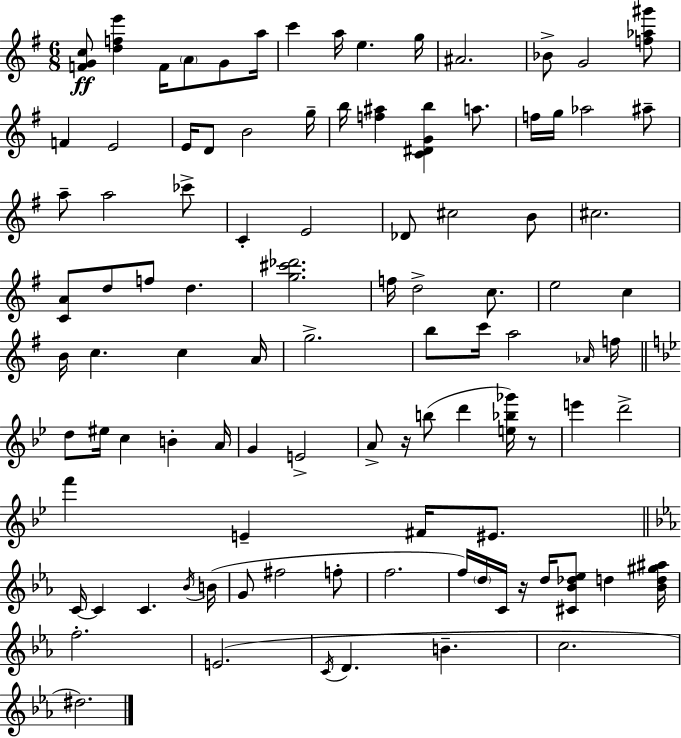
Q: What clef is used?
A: treble